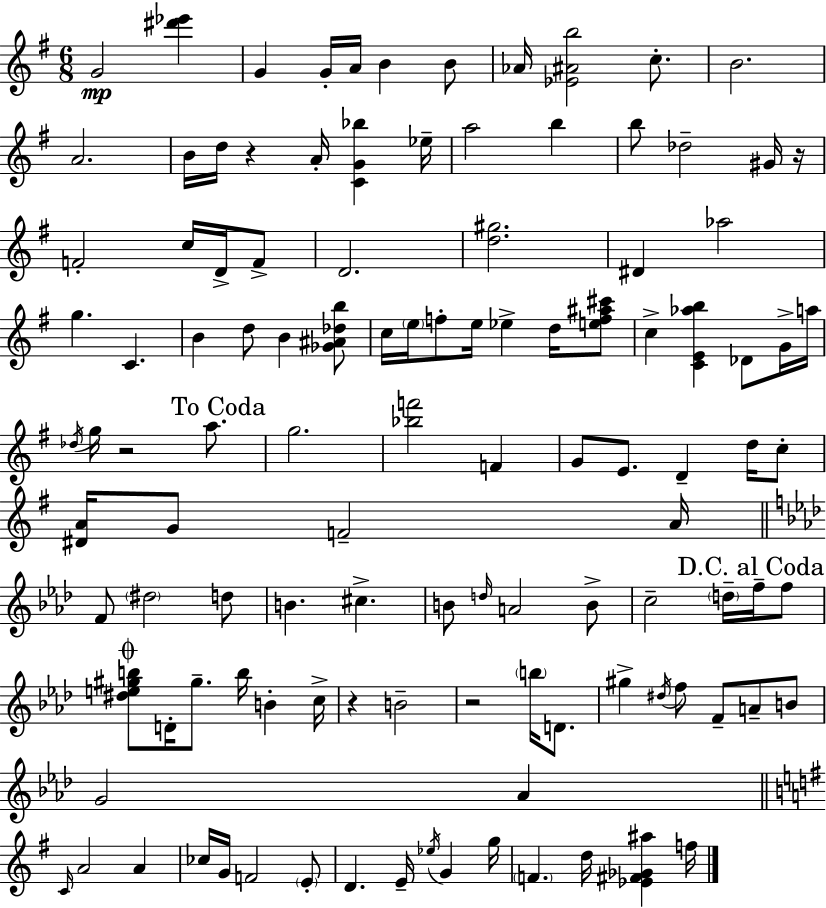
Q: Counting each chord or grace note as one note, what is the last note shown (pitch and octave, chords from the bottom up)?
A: F5